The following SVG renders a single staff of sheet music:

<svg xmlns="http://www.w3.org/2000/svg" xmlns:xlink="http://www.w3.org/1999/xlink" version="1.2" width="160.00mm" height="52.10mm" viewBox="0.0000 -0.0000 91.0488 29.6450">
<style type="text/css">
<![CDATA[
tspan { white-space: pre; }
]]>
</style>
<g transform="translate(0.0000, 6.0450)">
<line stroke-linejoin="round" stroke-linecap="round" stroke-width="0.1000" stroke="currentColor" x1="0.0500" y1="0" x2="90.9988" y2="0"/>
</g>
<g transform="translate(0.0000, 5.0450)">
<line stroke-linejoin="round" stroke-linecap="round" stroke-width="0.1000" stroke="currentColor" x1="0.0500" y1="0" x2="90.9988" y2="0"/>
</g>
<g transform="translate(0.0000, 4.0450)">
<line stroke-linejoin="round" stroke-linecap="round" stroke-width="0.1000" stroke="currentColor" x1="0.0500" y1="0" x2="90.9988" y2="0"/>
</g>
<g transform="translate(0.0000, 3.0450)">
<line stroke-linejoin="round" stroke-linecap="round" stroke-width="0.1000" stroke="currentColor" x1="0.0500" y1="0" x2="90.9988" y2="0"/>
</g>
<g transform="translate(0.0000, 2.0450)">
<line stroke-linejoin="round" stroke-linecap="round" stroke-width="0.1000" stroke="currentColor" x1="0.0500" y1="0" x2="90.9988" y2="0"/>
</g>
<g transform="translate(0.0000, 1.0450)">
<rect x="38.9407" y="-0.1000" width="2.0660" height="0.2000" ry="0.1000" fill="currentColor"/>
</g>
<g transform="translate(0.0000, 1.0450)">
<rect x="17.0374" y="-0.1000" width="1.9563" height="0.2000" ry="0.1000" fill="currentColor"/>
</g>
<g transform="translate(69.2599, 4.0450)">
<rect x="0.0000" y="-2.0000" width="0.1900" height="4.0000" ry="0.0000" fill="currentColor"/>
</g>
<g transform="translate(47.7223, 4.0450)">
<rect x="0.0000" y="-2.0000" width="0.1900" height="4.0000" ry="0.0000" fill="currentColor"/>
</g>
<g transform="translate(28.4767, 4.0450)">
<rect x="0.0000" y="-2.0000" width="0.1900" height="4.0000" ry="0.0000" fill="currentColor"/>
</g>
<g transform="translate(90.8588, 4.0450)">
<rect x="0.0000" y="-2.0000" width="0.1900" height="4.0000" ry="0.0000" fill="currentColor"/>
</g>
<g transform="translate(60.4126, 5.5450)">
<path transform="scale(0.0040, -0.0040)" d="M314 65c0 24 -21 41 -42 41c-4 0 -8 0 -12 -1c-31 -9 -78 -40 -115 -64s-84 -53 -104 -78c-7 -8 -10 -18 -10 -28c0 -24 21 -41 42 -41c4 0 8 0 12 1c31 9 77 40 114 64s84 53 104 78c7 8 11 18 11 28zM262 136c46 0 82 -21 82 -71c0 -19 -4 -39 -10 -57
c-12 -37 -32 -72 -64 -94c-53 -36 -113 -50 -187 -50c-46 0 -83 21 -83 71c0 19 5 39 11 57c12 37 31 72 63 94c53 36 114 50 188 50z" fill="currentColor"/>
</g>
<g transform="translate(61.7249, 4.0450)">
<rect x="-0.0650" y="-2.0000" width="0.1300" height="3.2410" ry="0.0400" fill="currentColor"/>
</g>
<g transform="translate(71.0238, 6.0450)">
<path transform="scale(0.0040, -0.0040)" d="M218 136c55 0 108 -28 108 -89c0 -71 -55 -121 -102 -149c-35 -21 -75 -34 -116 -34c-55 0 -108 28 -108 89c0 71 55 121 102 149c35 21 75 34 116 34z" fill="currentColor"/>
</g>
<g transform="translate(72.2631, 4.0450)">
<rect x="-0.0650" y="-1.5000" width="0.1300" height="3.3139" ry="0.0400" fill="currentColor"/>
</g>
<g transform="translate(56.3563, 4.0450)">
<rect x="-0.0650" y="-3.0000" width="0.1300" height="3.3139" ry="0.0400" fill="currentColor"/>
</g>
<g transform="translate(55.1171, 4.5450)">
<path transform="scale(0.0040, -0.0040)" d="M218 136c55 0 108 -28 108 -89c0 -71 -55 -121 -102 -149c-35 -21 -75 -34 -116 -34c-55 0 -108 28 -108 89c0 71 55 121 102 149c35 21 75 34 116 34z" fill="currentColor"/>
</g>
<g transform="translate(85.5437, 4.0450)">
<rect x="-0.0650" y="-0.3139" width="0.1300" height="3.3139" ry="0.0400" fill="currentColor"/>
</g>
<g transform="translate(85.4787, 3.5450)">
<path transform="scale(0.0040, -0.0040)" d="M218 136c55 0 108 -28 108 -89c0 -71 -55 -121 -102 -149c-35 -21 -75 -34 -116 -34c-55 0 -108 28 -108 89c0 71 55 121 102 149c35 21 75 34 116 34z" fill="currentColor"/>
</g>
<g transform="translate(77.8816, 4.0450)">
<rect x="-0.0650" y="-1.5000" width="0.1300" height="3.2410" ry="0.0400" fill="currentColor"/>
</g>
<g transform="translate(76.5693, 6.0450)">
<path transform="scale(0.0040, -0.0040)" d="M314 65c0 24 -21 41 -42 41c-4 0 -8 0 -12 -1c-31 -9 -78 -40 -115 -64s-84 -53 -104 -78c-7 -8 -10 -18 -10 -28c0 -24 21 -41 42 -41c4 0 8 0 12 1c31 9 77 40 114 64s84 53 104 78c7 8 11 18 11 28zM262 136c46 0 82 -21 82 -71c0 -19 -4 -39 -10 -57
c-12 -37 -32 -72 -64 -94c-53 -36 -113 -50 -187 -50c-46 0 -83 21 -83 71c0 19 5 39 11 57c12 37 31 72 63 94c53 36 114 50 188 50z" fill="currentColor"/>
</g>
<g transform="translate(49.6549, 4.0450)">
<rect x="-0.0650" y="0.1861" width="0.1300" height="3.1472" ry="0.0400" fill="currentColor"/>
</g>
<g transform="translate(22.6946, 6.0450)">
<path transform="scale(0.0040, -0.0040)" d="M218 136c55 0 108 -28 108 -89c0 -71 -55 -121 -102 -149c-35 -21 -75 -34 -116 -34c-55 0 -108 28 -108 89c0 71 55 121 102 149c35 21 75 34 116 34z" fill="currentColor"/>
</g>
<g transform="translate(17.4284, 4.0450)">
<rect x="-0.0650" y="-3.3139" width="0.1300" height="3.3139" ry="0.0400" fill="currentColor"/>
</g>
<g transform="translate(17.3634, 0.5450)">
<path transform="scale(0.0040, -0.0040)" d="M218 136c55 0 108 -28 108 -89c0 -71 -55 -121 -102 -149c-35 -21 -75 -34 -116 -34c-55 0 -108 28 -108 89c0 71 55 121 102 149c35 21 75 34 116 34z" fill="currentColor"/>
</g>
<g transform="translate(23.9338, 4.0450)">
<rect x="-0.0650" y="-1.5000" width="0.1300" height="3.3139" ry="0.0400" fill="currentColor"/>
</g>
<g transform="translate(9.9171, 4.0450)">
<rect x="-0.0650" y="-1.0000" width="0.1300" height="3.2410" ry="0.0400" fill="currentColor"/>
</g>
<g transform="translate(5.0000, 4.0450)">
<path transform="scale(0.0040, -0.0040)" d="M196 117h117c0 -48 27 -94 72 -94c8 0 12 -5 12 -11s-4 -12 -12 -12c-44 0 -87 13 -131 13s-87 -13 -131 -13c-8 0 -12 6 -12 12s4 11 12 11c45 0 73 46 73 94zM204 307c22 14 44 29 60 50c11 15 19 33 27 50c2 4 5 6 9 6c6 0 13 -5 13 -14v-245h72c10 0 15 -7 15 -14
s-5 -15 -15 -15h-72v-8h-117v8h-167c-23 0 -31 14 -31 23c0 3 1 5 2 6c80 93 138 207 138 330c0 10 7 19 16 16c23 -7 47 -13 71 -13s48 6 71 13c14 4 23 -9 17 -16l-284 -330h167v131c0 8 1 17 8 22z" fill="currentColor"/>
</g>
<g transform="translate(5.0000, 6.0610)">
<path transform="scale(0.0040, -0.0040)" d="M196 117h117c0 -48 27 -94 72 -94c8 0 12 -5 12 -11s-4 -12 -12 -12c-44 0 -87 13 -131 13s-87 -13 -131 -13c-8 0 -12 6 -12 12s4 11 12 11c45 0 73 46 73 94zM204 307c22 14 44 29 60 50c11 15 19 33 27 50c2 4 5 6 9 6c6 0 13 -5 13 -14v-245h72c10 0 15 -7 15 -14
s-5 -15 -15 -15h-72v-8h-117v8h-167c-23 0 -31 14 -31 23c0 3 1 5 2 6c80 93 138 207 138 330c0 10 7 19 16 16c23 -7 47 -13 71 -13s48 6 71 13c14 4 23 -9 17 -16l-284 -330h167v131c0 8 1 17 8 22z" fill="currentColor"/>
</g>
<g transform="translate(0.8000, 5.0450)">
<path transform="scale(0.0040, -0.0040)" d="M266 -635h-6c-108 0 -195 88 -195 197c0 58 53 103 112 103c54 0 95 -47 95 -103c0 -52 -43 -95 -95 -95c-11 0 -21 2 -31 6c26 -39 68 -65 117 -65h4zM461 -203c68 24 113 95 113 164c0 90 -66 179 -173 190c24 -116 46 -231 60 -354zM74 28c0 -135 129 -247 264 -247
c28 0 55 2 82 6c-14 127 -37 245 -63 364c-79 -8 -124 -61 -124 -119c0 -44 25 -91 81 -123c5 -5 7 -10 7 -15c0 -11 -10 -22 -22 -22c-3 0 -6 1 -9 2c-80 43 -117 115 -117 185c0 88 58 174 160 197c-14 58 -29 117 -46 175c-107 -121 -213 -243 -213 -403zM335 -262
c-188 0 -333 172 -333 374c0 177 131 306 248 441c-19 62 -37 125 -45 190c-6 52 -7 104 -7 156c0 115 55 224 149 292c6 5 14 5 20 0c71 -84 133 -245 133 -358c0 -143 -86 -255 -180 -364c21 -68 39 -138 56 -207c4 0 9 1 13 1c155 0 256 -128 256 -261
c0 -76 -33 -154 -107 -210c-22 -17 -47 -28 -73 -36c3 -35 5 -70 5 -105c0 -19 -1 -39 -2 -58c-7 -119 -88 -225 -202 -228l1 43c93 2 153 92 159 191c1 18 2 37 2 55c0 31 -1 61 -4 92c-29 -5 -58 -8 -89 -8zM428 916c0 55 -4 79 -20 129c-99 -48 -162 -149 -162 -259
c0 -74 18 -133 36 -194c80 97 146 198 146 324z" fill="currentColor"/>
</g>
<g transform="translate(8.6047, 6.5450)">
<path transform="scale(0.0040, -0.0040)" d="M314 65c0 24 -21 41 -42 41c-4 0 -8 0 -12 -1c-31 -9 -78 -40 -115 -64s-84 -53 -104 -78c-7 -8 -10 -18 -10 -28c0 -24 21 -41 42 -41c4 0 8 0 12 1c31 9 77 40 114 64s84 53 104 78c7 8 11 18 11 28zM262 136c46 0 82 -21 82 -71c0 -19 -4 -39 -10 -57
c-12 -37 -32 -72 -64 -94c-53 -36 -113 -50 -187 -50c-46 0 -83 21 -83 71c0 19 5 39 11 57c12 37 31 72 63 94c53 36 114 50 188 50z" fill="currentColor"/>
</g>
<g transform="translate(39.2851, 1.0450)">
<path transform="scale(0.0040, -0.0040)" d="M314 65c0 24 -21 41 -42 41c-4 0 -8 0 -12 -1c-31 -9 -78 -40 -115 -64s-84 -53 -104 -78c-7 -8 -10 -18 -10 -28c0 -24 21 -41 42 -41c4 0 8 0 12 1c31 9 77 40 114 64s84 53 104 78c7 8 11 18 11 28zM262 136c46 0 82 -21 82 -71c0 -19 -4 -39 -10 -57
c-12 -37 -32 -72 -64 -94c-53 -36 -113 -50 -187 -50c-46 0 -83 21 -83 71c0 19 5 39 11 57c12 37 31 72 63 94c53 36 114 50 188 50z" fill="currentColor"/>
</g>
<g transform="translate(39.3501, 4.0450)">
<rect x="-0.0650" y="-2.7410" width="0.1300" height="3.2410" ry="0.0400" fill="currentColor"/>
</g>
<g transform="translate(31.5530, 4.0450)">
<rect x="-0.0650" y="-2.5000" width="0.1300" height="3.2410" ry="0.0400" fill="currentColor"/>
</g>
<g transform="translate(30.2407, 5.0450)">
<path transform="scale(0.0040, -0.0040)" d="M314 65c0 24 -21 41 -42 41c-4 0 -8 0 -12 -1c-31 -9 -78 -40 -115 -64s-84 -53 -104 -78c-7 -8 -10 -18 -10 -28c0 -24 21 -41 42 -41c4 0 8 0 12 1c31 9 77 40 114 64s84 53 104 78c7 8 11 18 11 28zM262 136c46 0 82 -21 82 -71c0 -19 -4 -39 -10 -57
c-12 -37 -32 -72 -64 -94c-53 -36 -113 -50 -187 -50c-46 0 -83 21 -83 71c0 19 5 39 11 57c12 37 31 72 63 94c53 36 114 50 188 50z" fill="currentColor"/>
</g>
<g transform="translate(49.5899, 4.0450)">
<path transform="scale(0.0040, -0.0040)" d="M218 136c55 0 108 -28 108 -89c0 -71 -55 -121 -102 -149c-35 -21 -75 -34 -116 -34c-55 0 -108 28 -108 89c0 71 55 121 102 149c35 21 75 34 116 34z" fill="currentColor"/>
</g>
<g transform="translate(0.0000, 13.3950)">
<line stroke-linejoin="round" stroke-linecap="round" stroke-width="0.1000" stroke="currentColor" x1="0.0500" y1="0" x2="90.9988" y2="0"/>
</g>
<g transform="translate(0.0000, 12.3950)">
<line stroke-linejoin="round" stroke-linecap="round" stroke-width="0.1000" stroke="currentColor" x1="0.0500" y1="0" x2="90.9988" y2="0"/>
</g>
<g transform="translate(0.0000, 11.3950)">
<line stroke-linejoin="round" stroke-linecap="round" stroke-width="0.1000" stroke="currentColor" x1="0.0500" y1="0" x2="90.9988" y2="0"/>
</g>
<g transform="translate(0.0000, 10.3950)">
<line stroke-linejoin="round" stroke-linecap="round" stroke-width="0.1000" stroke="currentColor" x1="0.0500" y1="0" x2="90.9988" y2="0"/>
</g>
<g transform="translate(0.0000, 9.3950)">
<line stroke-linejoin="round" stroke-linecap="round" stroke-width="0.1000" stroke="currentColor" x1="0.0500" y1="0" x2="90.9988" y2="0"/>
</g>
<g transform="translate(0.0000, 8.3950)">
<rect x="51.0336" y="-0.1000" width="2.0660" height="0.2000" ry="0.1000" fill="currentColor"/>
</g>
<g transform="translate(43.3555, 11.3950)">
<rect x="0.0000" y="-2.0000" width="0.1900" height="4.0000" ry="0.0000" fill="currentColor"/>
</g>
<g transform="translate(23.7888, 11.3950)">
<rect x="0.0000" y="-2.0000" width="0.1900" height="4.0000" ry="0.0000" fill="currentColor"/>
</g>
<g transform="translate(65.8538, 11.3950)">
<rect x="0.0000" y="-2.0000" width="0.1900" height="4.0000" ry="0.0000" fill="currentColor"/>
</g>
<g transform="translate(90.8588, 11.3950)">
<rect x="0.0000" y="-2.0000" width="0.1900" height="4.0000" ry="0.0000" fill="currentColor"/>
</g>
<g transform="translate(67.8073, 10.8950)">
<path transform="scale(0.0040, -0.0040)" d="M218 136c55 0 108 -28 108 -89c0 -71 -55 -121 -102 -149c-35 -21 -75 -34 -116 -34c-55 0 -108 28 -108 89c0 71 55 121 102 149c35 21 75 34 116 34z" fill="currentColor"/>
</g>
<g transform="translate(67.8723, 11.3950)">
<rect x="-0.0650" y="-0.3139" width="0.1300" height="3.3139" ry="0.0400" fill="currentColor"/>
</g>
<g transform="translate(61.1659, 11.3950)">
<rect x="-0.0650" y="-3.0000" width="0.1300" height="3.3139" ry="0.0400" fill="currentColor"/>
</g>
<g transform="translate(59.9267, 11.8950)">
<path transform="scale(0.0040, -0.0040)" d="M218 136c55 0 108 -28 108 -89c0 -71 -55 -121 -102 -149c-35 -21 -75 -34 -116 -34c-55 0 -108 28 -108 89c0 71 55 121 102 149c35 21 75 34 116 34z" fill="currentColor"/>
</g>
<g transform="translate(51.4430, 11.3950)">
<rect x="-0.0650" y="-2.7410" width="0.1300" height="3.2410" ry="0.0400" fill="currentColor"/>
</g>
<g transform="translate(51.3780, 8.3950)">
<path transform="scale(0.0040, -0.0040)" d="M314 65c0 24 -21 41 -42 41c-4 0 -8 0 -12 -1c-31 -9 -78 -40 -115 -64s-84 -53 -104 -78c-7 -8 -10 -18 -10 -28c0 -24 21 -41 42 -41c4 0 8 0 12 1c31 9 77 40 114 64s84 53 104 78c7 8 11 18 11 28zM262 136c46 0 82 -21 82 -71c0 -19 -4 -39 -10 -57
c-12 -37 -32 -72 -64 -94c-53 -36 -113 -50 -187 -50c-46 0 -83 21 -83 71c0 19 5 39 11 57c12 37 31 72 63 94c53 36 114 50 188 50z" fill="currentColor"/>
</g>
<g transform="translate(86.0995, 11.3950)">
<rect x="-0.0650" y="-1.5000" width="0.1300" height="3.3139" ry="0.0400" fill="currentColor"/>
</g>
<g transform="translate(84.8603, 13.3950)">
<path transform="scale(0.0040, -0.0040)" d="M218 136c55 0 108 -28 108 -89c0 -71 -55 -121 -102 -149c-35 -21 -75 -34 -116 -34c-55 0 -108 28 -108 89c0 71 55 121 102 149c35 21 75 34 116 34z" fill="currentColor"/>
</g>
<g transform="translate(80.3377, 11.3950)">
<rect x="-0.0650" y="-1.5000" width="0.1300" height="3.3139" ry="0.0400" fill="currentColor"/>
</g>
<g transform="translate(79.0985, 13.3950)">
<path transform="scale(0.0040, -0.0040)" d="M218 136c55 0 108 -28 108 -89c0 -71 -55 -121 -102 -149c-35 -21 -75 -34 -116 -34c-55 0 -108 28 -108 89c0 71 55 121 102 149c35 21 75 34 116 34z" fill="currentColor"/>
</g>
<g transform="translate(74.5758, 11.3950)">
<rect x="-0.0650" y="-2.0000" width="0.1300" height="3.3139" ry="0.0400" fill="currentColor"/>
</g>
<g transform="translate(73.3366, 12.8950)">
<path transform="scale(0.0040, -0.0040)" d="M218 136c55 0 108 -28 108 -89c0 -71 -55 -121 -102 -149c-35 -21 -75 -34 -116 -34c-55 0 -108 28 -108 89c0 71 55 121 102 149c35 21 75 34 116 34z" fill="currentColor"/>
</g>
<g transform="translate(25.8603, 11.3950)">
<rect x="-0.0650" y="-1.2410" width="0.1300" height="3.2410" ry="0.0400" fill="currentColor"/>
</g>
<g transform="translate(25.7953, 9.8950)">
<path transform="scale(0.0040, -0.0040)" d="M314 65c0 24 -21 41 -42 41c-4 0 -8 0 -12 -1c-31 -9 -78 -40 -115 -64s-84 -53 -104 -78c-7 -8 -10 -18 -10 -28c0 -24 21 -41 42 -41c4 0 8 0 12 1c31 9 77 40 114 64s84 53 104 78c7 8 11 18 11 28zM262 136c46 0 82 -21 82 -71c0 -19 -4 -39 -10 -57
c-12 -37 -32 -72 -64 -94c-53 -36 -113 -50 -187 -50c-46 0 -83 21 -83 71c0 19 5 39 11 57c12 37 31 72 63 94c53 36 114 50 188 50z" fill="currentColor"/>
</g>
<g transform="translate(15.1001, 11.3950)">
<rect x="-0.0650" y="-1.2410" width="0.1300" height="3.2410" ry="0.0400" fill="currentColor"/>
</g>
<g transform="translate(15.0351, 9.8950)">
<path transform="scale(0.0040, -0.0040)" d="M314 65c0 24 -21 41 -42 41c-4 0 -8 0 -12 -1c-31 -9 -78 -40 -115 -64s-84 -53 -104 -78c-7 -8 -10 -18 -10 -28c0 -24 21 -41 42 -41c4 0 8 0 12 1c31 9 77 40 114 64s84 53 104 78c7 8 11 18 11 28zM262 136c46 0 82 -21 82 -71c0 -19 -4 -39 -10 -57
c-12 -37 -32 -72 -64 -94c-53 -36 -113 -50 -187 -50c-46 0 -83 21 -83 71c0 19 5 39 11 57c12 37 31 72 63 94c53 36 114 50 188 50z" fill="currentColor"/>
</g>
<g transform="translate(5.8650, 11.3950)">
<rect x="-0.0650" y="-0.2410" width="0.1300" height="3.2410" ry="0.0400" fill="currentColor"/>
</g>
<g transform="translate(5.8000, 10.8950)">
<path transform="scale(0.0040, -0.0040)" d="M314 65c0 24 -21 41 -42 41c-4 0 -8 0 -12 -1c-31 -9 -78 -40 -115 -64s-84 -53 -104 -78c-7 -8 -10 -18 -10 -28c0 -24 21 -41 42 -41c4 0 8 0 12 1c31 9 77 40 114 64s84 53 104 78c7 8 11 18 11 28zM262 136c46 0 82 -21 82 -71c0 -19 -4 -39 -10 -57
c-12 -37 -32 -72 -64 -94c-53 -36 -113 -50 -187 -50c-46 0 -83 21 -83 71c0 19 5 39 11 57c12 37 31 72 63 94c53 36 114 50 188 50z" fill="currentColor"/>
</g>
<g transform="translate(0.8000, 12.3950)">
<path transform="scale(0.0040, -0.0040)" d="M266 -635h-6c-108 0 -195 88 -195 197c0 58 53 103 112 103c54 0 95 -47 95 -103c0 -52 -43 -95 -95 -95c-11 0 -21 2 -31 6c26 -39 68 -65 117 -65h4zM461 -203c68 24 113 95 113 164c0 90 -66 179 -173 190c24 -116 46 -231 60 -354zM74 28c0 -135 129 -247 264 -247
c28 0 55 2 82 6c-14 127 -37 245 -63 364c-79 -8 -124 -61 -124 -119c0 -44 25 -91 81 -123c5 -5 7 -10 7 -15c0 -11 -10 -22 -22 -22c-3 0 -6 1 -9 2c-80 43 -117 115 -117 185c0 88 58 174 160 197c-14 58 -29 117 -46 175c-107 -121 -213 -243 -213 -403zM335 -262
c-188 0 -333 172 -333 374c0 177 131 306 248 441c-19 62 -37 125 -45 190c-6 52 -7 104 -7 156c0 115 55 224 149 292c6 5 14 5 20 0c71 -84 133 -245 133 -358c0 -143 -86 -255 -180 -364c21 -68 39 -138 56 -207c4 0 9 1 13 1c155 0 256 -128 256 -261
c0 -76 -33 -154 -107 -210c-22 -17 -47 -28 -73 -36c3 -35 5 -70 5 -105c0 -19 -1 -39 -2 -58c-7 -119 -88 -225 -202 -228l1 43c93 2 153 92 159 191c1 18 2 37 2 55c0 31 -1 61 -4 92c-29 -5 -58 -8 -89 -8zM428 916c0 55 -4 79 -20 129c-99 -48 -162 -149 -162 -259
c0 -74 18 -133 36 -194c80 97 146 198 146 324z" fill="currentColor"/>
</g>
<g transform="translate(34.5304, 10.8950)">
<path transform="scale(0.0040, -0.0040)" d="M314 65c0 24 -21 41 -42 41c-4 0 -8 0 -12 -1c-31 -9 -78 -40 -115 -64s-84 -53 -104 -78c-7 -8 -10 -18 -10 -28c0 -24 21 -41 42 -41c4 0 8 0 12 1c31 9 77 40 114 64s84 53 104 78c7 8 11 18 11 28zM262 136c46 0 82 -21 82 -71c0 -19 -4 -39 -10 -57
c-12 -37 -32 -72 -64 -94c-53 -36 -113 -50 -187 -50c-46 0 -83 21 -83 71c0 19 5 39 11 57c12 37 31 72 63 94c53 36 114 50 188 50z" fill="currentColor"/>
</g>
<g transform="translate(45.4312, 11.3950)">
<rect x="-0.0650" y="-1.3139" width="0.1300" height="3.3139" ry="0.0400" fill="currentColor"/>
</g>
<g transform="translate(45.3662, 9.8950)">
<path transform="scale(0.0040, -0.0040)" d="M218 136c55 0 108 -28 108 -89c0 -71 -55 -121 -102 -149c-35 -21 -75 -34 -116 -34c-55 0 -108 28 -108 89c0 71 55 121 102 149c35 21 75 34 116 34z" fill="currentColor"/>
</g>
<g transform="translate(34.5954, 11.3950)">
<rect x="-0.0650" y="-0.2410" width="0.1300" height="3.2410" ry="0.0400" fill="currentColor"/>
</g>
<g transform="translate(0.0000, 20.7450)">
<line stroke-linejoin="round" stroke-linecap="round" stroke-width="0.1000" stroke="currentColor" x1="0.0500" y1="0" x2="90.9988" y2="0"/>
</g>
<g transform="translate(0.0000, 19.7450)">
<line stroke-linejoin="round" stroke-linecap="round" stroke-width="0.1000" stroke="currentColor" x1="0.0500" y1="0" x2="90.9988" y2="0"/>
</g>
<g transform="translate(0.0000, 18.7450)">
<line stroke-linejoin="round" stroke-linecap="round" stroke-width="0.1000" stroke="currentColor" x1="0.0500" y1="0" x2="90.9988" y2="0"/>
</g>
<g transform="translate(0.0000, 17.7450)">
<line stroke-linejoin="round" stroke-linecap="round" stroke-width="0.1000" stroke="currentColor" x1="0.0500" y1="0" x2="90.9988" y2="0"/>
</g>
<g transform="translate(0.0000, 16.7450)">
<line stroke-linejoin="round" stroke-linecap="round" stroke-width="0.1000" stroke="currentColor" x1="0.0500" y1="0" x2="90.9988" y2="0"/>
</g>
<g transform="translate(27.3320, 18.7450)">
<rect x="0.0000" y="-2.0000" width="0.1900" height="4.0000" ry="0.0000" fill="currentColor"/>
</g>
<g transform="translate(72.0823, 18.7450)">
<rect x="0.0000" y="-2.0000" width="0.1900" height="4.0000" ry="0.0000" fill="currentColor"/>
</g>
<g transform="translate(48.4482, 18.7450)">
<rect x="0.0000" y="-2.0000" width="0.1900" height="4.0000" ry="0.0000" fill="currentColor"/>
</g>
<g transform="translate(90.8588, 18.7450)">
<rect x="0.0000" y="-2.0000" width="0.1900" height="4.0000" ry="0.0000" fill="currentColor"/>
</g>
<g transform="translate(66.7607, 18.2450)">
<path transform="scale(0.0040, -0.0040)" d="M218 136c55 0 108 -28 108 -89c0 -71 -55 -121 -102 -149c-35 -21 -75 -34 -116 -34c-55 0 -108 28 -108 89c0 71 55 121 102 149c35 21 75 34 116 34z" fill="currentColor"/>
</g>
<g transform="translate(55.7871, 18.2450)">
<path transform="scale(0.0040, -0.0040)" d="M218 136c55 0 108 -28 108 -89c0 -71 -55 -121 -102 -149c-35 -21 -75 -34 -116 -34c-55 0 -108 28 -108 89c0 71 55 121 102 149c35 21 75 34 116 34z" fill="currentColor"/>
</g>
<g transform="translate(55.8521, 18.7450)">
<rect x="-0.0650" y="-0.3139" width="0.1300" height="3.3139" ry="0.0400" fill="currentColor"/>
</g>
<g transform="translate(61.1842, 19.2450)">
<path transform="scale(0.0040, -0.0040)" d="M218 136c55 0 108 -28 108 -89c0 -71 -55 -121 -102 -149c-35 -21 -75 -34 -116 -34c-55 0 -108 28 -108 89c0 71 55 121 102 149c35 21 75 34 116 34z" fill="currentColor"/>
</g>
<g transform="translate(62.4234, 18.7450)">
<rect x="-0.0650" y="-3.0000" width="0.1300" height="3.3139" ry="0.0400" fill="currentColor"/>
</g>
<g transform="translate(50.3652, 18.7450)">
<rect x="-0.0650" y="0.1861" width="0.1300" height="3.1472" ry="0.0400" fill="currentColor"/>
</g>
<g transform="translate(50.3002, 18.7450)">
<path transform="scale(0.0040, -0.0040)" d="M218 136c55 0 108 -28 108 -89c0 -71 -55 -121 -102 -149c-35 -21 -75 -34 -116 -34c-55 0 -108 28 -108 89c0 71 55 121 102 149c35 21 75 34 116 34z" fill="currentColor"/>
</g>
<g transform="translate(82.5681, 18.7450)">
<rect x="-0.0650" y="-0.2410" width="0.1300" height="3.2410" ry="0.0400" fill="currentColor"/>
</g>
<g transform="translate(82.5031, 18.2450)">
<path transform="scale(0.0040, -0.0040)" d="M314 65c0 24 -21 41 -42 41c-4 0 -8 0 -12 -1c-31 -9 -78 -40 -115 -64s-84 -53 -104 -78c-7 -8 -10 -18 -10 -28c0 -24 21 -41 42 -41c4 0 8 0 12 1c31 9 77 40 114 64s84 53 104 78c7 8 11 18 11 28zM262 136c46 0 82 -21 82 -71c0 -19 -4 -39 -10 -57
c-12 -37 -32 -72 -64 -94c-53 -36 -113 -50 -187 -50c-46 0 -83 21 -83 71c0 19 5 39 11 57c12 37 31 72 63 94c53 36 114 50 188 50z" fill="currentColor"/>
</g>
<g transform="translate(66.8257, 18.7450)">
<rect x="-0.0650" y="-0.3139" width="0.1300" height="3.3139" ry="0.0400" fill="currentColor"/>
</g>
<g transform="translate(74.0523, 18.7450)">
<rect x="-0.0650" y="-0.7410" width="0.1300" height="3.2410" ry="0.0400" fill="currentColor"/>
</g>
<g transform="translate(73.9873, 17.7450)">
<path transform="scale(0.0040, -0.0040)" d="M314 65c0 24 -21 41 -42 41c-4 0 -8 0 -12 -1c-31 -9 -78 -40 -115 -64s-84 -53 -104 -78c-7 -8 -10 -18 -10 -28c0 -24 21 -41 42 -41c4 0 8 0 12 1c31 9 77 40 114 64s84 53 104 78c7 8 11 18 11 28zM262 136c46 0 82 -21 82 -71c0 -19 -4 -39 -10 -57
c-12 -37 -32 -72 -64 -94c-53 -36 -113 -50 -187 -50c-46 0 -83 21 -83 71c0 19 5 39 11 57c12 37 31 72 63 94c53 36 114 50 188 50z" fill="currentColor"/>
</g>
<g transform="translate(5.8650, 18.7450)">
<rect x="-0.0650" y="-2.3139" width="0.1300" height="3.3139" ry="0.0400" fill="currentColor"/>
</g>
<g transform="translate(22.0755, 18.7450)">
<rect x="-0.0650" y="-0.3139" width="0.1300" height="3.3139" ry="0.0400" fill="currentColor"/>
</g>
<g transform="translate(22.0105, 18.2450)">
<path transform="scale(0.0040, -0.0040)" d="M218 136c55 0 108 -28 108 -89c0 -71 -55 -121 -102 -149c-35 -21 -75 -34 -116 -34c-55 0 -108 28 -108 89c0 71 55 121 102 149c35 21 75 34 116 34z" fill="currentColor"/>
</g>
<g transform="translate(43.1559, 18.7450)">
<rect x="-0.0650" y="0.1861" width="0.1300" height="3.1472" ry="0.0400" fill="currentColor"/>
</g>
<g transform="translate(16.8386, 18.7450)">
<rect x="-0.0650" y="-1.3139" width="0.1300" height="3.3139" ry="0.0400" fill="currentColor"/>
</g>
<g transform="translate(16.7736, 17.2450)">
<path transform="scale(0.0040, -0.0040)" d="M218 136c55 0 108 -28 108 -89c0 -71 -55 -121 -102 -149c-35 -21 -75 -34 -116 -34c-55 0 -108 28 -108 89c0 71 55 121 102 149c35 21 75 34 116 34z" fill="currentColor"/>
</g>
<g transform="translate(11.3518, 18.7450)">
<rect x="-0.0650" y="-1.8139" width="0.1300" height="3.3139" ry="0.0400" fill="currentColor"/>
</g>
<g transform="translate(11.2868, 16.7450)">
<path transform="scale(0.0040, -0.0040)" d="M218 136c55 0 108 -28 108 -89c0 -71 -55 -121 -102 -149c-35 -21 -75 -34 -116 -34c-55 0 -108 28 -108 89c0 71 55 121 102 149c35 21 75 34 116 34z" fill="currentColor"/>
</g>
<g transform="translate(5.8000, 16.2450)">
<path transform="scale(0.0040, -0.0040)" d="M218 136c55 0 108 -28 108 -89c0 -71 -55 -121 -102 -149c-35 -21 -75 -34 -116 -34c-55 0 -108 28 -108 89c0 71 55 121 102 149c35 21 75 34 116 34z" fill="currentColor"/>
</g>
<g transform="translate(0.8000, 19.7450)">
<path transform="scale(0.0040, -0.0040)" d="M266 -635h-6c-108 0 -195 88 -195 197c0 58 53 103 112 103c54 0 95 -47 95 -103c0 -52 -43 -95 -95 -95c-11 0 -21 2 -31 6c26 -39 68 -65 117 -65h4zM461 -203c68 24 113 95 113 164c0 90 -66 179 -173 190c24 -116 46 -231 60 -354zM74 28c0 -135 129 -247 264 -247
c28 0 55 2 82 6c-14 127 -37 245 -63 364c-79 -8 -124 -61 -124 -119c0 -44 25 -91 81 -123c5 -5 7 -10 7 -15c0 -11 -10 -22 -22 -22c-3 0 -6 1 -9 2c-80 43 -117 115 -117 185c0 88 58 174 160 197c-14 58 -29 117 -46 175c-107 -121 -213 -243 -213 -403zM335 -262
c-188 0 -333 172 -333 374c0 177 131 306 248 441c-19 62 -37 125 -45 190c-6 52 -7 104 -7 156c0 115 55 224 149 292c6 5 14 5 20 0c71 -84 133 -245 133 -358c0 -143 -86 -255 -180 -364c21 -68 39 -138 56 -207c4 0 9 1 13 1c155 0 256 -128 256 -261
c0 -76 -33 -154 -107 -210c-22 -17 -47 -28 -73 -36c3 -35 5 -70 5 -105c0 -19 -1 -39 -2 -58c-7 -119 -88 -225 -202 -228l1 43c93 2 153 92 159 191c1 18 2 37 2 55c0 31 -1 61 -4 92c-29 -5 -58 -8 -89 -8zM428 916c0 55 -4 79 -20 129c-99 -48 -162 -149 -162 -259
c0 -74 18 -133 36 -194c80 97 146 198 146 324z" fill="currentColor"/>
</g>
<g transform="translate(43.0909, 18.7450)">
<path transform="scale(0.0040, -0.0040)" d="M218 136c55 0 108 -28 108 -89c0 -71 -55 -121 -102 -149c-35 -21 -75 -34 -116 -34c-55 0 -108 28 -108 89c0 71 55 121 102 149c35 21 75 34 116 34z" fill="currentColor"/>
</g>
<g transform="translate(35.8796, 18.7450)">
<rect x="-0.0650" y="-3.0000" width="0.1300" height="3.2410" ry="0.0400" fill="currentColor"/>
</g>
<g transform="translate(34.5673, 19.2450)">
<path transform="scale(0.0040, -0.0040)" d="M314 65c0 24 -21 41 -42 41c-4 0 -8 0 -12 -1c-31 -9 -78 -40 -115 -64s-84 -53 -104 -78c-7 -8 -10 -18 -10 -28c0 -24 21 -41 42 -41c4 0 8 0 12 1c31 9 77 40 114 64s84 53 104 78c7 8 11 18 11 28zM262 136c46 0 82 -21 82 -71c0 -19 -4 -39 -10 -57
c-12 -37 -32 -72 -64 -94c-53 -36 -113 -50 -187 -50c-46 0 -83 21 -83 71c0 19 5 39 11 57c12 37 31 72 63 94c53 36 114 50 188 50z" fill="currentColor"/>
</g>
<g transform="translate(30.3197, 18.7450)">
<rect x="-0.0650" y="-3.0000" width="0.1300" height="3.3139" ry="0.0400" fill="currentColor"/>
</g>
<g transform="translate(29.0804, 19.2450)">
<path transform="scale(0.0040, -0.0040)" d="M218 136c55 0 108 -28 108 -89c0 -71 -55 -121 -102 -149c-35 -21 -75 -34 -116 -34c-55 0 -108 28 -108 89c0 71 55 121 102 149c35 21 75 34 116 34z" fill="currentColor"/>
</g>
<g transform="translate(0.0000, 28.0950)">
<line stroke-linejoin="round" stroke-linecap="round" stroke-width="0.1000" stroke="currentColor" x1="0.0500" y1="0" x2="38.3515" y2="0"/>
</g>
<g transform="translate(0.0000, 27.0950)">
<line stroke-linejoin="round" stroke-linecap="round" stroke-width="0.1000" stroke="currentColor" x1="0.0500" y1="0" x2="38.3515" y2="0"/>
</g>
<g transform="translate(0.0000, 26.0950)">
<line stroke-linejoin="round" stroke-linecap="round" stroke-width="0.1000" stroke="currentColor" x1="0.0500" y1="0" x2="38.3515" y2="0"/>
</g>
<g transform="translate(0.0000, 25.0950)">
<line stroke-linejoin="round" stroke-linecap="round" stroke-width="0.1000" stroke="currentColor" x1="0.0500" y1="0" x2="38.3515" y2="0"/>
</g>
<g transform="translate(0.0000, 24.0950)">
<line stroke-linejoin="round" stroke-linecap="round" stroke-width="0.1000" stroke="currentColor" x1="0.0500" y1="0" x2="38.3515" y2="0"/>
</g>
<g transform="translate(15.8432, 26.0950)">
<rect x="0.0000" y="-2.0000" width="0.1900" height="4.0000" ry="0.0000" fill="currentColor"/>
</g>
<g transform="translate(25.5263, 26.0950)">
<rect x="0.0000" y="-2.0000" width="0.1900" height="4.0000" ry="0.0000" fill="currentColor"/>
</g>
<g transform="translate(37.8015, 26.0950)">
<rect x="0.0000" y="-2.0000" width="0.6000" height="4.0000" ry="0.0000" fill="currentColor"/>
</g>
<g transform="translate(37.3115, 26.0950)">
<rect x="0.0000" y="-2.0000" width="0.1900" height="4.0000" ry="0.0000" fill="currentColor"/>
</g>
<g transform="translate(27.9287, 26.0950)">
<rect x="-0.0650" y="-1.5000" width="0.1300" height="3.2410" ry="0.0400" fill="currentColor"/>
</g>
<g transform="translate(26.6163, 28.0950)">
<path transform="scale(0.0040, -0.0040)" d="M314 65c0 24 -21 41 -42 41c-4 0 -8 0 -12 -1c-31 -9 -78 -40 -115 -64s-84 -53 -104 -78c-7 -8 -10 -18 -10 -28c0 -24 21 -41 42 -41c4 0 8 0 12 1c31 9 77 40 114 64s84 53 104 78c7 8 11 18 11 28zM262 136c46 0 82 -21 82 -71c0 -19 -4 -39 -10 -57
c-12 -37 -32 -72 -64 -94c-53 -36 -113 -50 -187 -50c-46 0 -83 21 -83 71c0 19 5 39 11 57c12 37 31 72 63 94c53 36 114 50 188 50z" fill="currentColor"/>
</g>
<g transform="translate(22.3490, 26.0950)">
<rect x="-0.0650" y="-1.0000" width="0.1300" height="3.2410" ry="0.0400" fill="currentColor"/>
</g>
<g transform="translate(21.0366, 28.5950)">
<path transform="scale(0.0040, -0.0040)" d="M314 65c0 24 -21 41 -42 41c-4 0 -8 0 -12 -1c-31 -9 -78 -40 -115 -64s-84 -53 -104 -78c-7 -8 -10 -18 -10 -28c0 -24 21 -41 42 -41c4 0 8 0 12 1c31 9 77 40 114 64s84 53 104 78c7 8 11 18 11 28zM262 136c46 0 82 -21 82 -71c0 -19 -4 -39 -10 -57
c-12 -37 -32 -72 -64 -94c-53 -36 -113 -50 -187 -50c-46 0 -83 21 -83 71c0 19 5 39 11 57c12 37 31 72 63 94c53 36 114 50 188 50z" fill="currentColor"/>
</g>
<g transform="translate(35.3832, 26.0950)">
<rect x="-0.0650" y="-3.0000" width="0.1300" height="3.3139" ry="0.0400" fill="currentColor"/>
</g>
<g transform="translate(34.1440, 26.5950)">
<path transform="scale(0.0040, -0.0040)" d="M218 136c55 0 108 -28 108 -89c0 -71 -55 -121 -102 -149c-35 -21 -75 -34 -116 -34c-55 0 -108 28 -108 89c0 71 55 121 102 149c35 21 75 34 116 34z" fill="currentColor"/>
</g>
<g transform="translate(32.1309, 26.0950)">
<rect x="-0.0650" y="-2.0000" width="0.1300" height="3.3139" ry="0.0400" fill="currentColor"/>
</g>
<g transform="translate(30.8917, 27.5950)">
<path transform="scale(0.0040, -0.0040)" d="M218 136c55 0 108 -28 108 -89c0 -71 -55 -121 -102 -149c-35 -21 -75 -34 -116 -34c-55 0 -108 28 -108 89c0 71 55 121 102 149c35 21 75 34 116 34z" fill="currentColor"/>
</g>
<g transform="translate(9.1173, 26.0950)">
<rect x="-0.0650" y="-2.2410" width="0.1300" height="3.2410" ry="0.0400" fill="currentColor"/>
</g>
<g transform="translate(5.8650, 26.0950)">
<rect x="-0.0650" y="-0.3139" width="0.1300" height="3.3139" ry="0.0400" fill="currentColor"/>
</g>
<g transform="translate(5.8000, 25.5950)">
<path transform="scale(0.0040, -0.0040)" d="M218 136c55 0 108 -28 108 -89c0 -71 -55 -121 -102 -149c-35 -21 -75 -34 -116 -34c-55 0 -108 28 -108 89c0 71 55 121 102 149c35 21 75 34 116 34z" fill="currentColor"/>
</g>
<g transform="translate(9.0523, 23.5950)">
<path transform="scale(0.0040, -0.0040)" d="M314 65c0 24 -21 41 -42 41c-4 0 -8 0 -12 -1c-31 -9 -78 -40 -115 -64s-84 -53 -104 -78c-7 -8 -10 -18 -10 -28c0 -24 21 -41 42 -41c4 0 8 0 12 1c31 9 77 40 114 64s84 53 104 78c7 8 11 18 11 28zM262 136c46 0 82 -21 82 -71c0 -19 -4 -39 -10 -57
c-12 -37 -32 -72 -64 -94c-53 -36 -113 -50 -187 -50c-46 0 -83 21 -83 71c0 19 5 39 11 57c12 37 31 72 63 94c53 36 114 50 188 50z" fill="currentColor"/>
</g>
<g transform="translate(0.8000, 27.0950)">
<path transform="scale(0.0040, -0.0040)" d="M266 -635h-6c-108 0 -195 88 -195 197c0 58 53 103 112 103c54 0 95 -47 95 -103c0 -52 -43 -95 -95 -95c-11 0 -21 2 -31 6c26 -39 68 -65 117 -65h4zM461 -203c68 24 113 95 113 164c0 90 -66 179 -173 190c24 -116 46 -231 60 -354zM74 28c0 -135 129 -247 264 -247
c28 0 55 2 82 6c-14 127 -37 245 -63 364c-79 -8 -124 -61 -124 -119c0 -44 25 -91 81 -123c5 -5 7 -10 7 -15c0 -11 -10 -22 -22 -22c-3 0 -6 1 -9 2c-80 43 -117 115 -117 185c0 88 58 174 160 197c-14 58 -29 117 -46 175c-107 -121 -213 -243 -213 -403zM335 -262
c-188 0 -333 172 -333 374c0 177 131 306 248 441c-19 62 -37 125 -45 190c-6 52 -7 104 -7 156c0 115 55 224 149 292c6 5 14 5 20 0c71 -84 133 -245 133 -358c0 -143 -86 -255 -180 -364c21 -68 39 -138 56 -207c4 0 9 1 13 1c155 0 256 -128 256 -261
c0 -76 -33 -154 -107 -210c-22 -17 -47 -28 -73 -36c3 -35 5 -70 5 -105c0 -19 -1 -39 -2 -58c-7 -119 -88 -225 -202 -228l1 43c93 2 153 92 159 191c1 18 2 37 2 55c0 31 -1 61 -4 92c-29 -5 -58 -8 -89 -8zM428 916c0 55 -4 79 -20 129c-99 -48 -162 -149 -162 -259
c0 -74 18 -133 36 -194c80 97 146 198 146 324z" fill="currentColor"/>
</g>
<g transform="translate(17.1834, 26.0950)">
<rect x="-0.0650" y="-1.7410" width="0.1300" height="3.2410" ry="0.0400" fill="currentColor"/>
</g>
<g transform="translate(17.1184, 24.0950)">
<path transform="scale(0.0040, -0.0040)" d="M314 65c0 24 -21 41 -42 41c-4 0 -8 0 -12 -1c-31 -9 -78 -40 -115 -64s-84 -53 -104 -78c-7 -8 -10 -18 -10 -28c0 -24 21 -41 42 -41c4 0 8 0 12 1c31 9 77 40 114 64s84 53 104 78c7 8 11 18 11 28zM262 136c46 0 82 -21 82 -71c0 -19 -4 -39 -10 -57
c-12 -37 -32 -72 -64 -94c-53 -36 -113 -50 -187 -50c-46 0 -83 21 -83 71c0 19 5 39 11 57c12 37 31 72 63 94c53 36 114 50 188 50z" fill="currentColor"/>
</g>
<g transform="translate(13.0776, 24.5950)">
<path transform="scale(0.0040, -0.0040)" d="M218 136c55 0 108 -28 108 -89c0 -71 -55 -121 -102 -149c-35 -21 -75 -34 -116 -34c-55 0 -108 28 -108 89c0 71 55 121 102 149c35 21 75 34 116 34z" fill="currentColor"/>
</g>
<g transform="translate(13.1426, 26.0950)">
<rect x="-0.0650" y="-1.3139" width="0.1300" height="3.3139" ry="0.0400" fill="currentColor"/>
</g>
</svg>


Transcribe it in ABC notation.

X:1
T:
M:4/4
L:1/8
K:C
D4 b2 E2 | G4 a4 | B2 A2 F4 | E2 E4 c2 |
c4 e4 | e4 c4 | e2 a4 A2 | c2 F2 E2 E2 |
g2 f2 e2 c2 | A2 A4 B2 | B2 c2 A2 c2 | d4 c4 |
c2 g4 e2 | f4 D4 | E4 F2 A2 |]